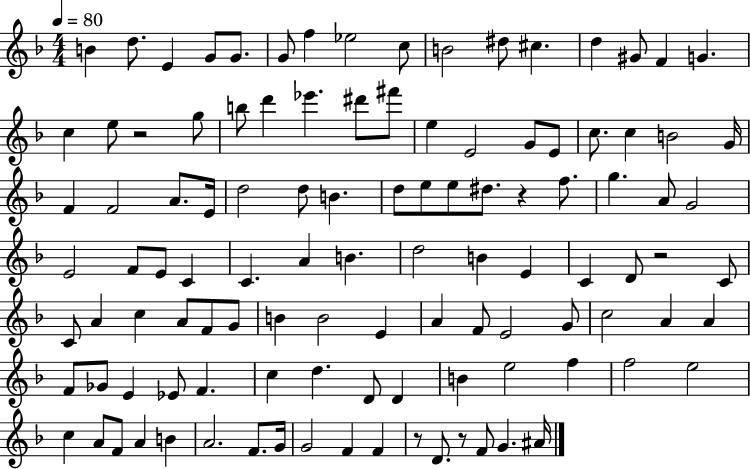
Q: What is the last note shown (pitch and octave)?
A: A#4